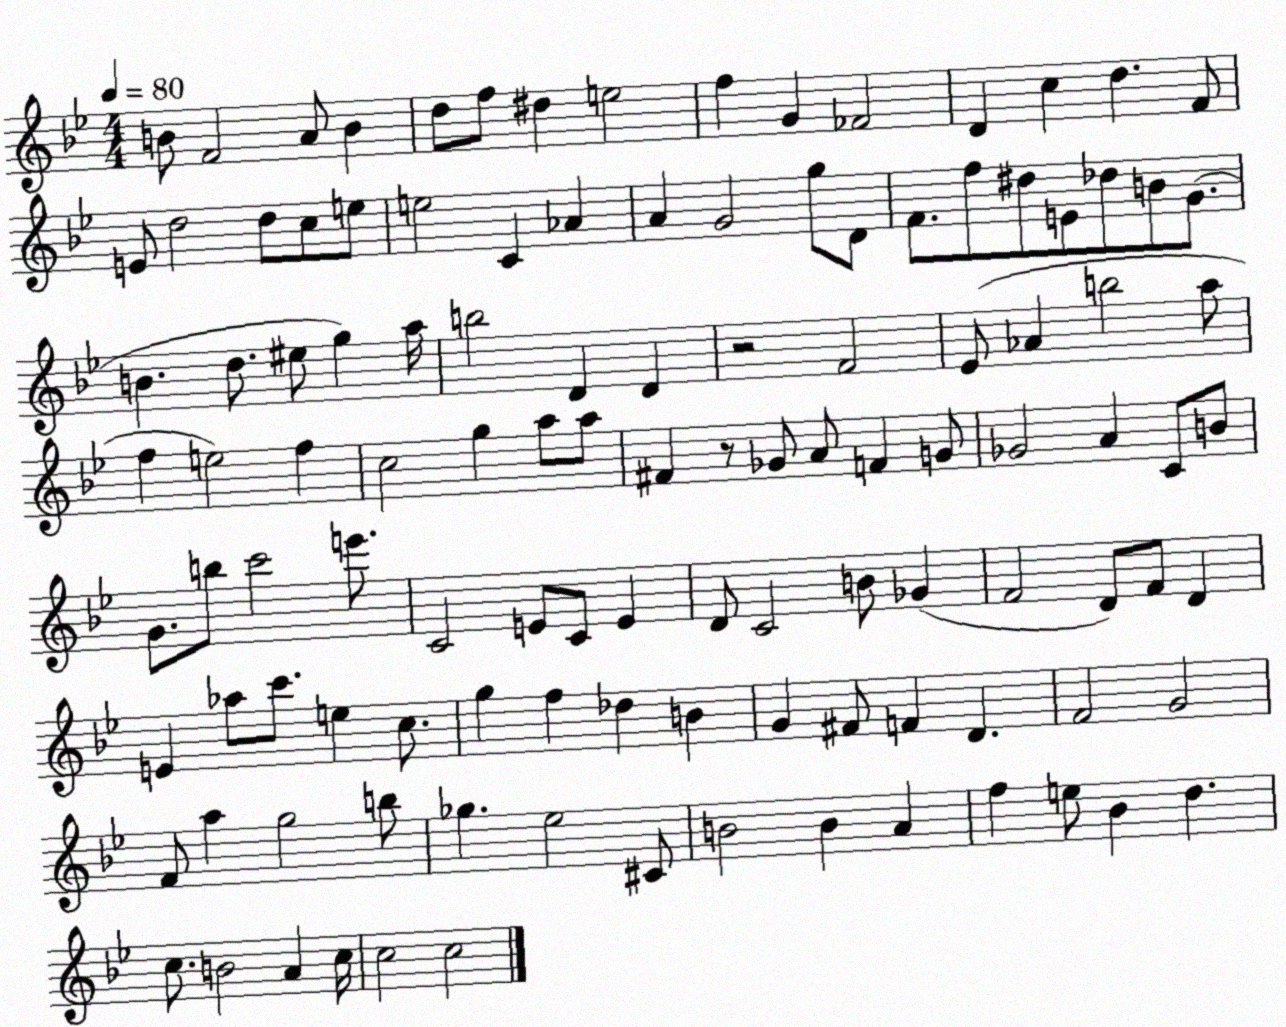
X:1
T:
M:4/4
L:1/8
Q:1/4=80
K:Bb
=B F4 A =B2 | d f ^d2 =e4 | f2 G2 _F4 | D2 c2 d3 F |
=E d4 d c =e | =e4 C2 _A2 | A2 G4 g D | F3/2 f ^d =E _d =B (G3/2 |
=B3 d3/2 ^e g2) a/2 | =b4 D2 D2 | z4 F4 | (E _A2 =b4 =a |
f2 =e4) f2 | c4 g2 a a | ^F2 z _G A =F2 =G | _G4 A2 C =B |
G3/2 =b c'4 =e'3/2 | C4 =E C =E2 | D C4 =B (_G2 | F4 D) F D2 |
=E2 _a c'3/2 =e2 c3/2 | g2 f2 _d2 =B2 | G2 ^F =F2 D3 | F4 G4 |
F a2 g4 =b | _g3 e4 ^C | =B4 =B2 A2 | f2 =e B2 d3 |
c3/2 =B4 A2 c/2 | c4 c4 |]